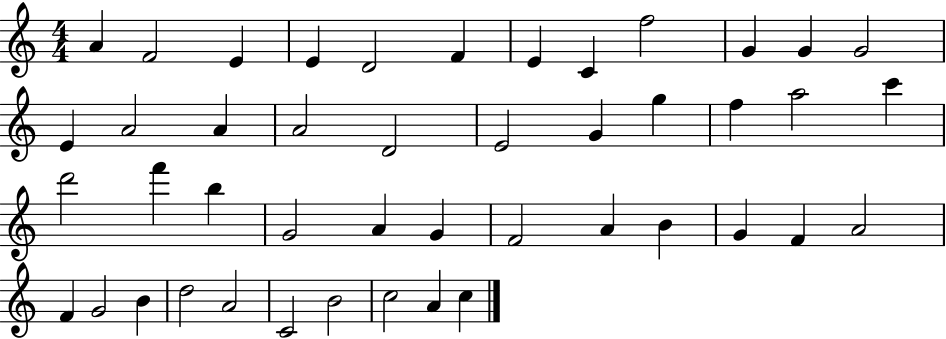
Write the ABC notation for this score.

X:1
T:
M:4/4
L:1/8
K:C
A2 F4 E2 | E2 D4 F2 | E2 C2 f4 | G2 G2 G4 |
E2 A4 A2 | A4 D4 | E4 G2 g2 | f2 a4 c'2 |
d'4 f'2 b2 | G4 A2 G2 | F4 A2 B2 | G2 F2 A4 |
F2 G4 B2 | d4 A4 | C4 B4 | c4 A2 c2 |]